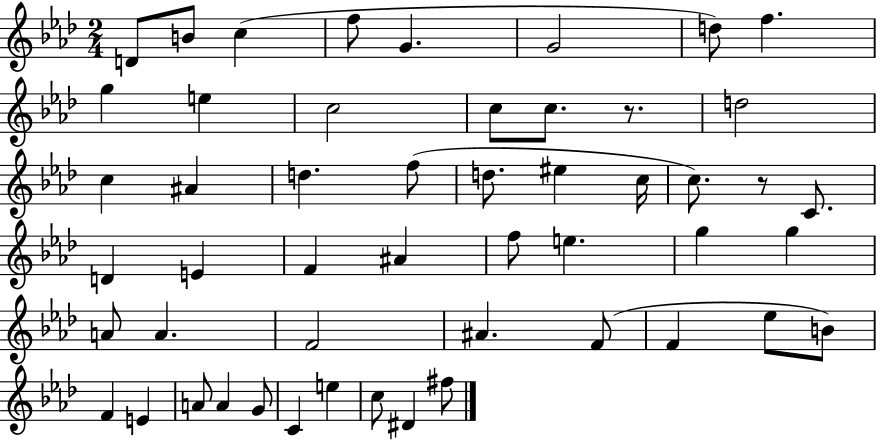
{
  \clef treble
  \numericTimeSignature
  \time 2/4
  \key aes \major
  d'8 b'8 c''4( | f''8 g'4. | g'2 | d''8) f''4. | \break g''4 e''4 | c''2 | c''8 c''8. r8. | d''2 | \break c''4 ais'4 | d''4. f''8( | d''8. eis''4 c''16 | c''8.) r8 c'8. | \break d'4 e'4 | f'4 ais'4 | f''8 e''4. | g''4 g''4 | \break a'8 a'4. | f'2 | ais'4. f'8( | f'4 ees''8 b'8) | \break f'4 e'4 | a'8 a'4 g'8 | c'4 e''4 | c''8 dis'4 fis''8 | \break \bar "|."
}